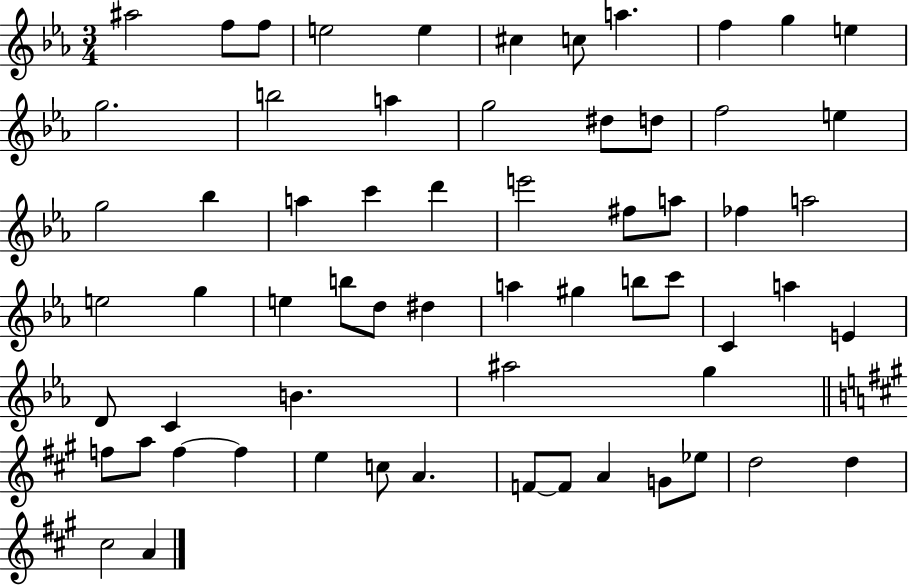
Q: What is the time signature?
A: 3/4